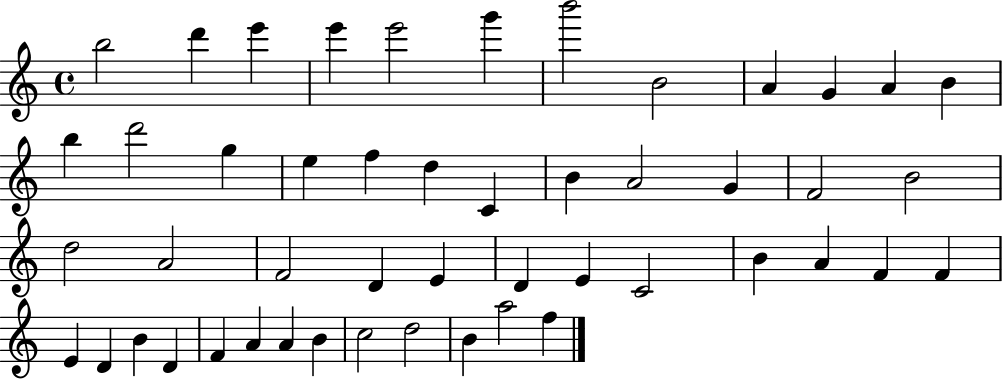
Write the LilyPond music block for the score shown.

{
  \clef treble
  \time 4/4
  \defaultTimeSignature
  \key c \major
  b''2 d'''4 e'''4 | e'''4 e'''2 g'''4 | b'''2 b'2 | a'4 g'4 a'4 b'4 | \break b''4 d'''2 g''4 | e''4 f''4 d''4 c'4 | b'4 a'2 g'4 | f'2 b'2 | \break d''2 a'2 | f'2 d'4 e'4 | d'4 e'4 c'2 | b'4 a'4 f'4 f'4 | \break e'4 d'4 b'4 d'4 | f'4 a'4 a'4 b'4 | c''2 d''2 | b'4 a''2 f''4 | \break \bar "|."
}